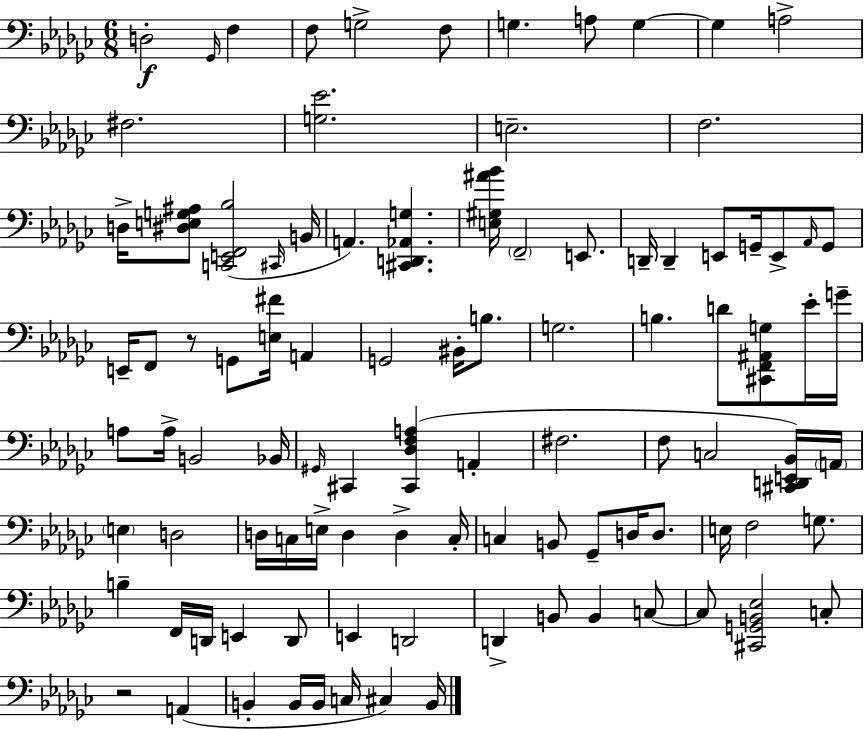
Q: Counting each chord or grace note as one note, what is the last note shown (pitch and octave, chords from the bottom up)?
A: B2